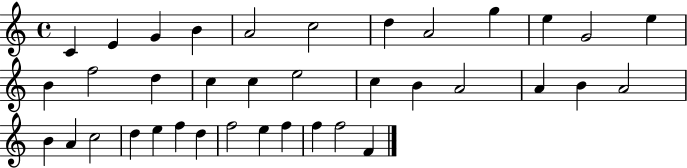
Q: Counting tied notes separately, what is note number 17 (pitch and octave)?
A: C5